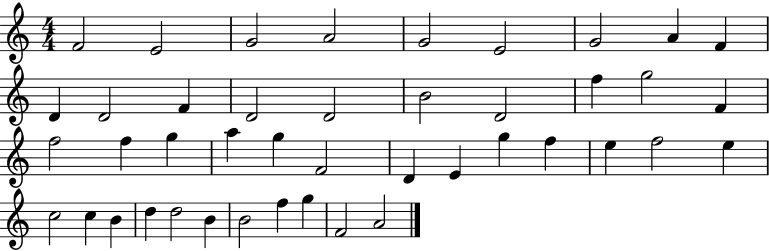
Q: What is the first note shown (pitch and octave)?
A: F4